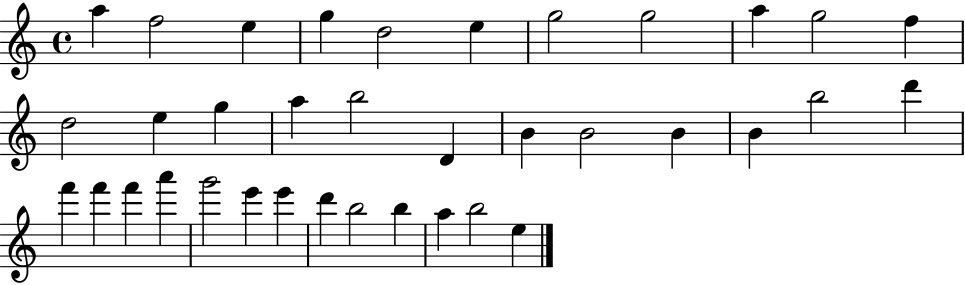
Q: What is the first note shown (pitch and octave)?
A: A5